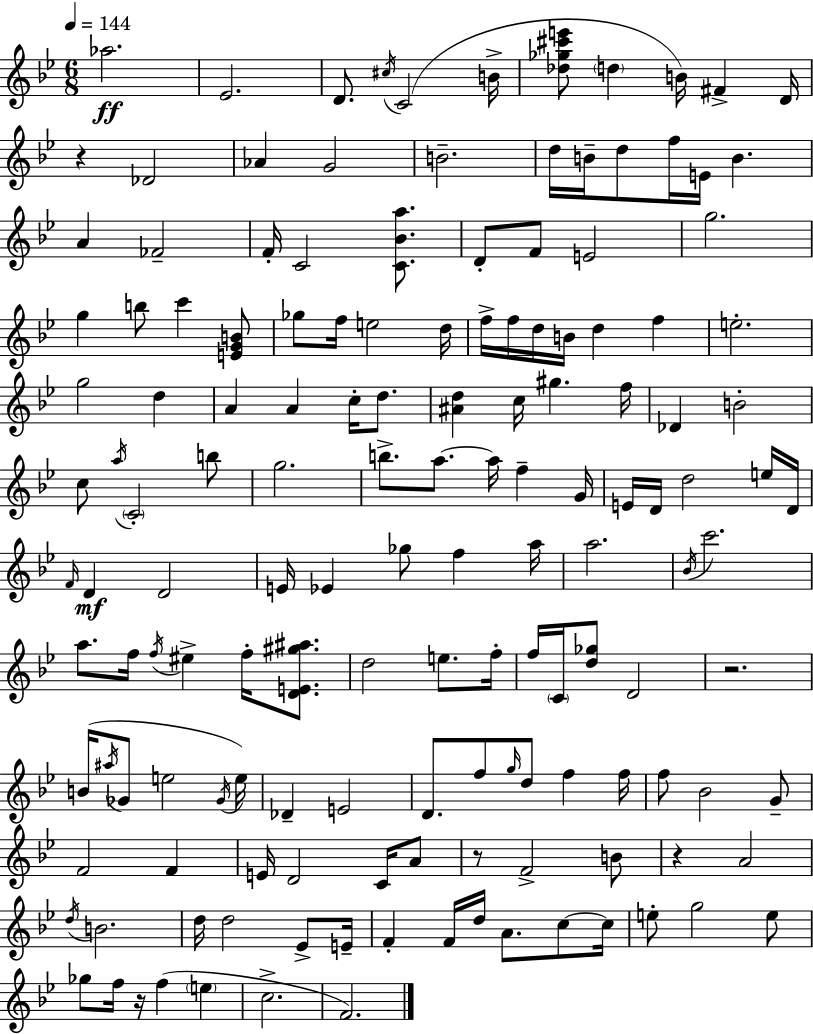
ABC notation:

X:1
T:
M:6/8
L:1/8
Q:1/4=144
K:Gm
!ff!_a6 | E6 | D3/2 {/^c/2} (=C4 !accent!=B/2 | [_d_g^c'=e'] =d2 =B/2) !accent!^F2 =D/2 |
z2 _D4 | _A2 G4 | !tenuto!=B6 | d/2 !tenuto!=B/2 d f/2 =E/2 =B3 |
A2 !tenuto!_F4 | .F/2 C4 [CBa]3/2 | .D F =E4 | g6 |
g2 =b c'2 [=EG=B] | _g f/2 =e4 d/2 | !accent!f/2 f/2 d/2 =B/2 d2 f2 | .=e6 |
g4 d2 | A2 A2 .c/2 d3/2 | [^Ad]2 c/2 ^g3 f/2 | _D2 .=B4 |
c {/a/2} .C4 =b | g6 | !accent!=b3/2 a3/2- a/2 !tenuto!f2 G/2 | =E/2 D/2 d4 =e/2 D/2 |
{F/2} !mf!D2 D4 | =E/2 _E2 _g f2 a/2 | a6 | {/B/2} c'6 |
a3/2 f/2 {/f/2} !accent!^e2 .f/2 [D=E^g^a]3/2 | d4 =e3/2 .f/2 | f/2 C/2 [d_g] D4 | z6 |
(=B/2 {/^a/2} _G =e4 {/_G/2} =e/2) | !tenuto!_D2 =E4 | D3/2 f {g/2} d f2 f/2 | f B4 !tenuto!G |
F4 F2 | =E/2 D4 C/2 A | z !accent!F4 =B | z2 A4 |
{/d/2} =B6 | d/2 d4 !accent!E !tenuto!=E/2 | .F2 F/2 d/2 A3/2 c- c/2 | .=e g4 =e |
_g f/2 z/2 (f2 =e2 | !accent!c6 | F6) |]